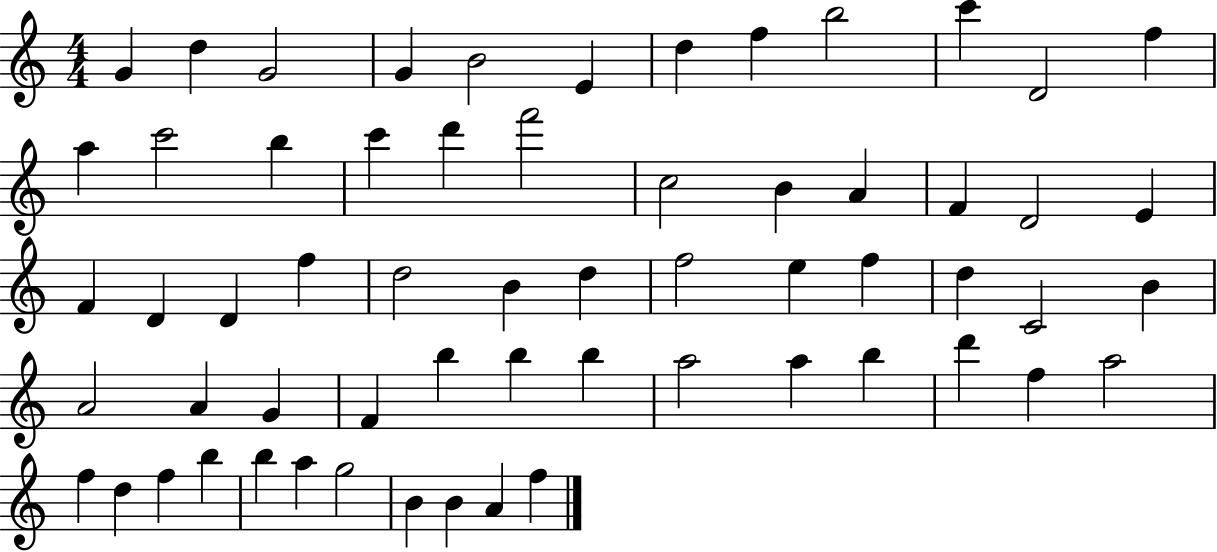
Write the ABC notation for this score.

X:1
T:
M:4/4
L:1/8
K:C
G2 d2 G4 | G2 B4 E2 | d2 f2 b4 | c'2 D4 f2 |
a2 c'4 b2 | c'2 d'2 f'4 | c4 B2 A2 | F2 D4 E2 |
F2 D2 D2 f2 | d4 B2 d2 | f4 e2 f2 | d2 C4 B2 |
A4 A2 G2 | F2 b2 b2 b2 | a4 a2 b2 | d'2 f2 a4 |
f2 d2 f2 b2 | b2 a2 g4 | B2 B2 A2 f2 |]